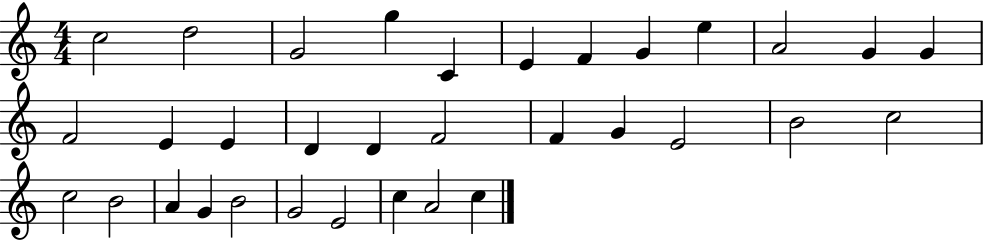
C5/h D5/h G4/h G5/q C4/q E4/q F4/q G4/q E5/q A4/h G4/q G4/q F4/h E4/q E4/q D4/q D4/q F4/h F4/q G4/q E4/h B4/h C5/h C5/h B4/h A4/q G4/q B4/h G4/h E4/h C5/q A4/h C5/q